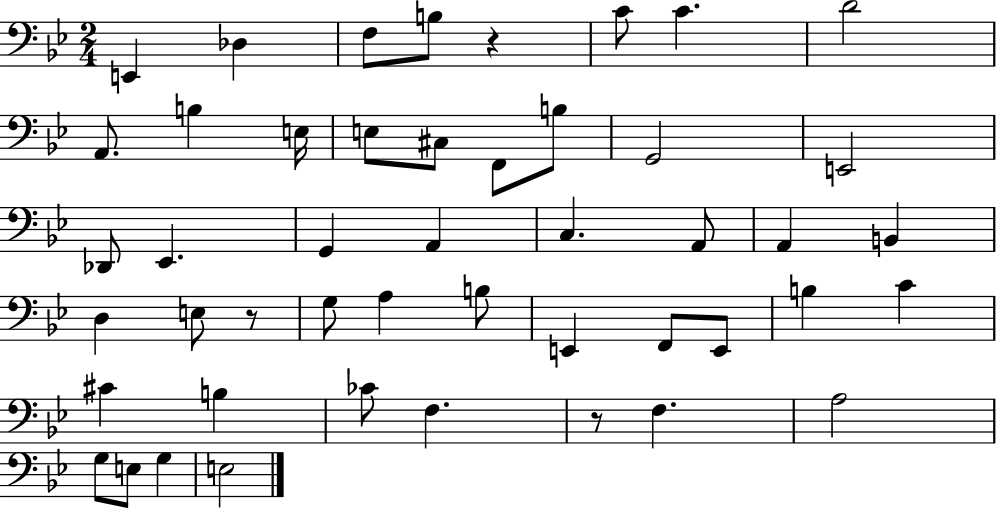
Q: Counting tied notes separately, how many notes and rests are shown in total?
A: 47